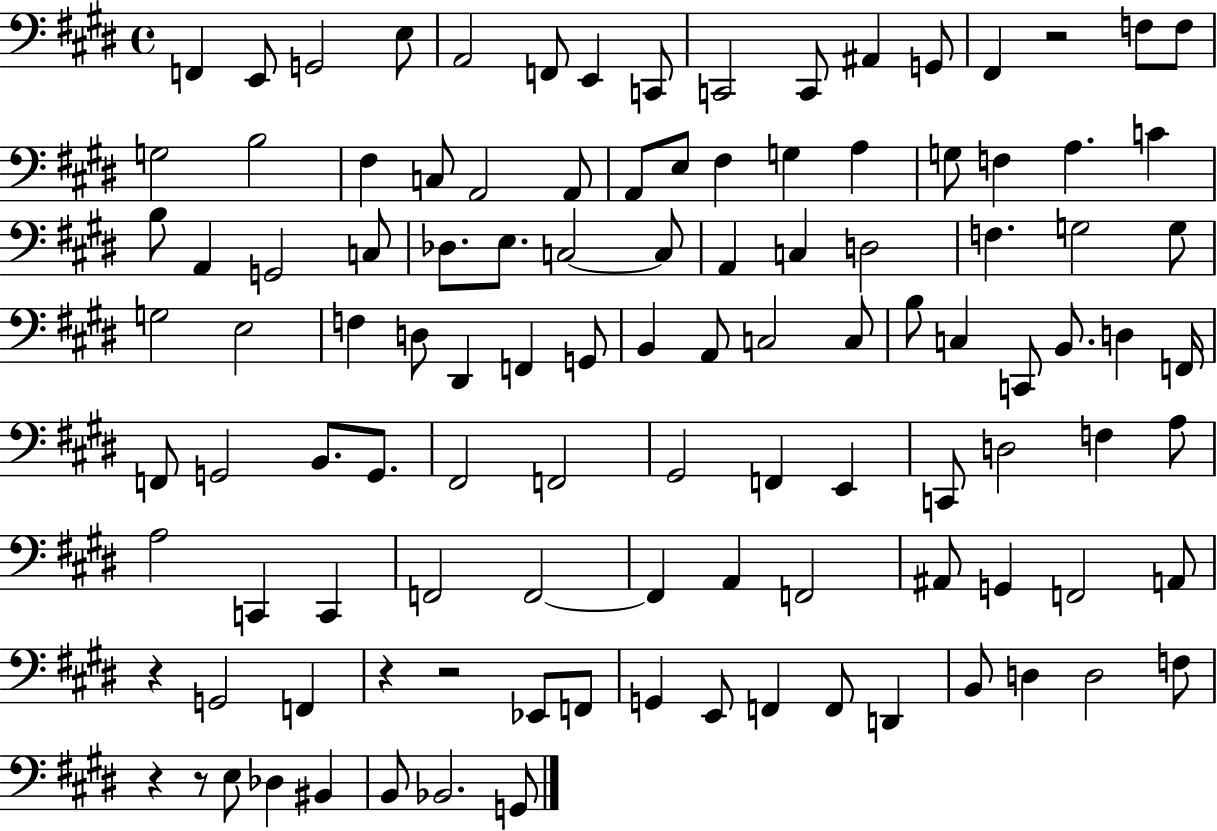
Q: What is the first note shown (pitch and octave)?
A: F2